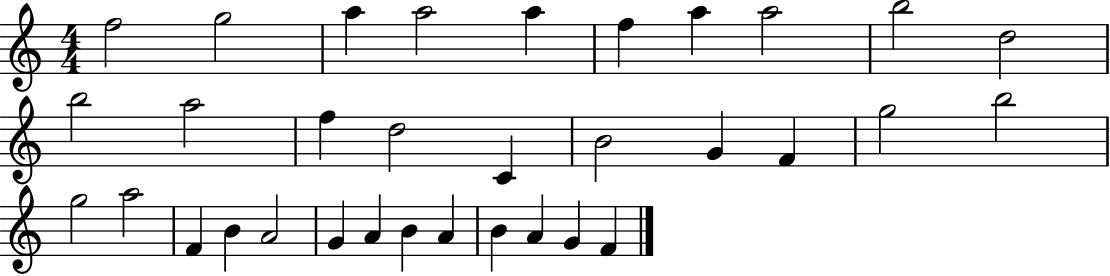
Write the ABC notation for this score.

X:1
T:
M:4/4
L:1/8
K:C
f4 g4 | a2 a4 a2 | f2 a2 a4 | b4 d4 |
b4 a4 | f2 d4 C2 | B4 G2 F2 | g4 b4 |
g4 a4 | F2 B2 A4 | G2 A2 B2 A2 | B2 A2 G2 F2 |]